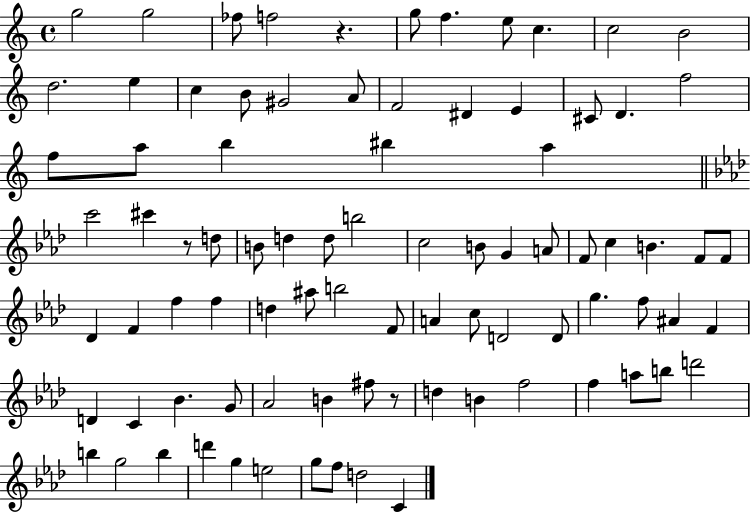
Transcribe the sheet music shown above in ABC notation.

X:1
T:
M:C
L:1/8
K:C
g4 g4 | _f =f4 z3 | g f3 e c3 | c4 B4 |
d6 e2 | c2 B ^G4 A | F4 ^D2 E2 | ^C D3 f4 |
f a b2 ^b2 a2 ||
K:Ab
c'4 ^c'2 z =d | =B =d2 =d =b4 | c4 =B G2 =A | F c2 =B3 F F |
D2 F2 f2 f2 | =d2 ^a =b4 F | =A2 c =D4 =D | g3 f ^A2 F2 |
=D2 C2 B3 G | A4 =B2 ^f z | =d2 =B2 f4 | f2 =a =b =d'4 |
=b2 g4 =b2 | =d'2 g2 =e4 | g f =d4 C2 |]